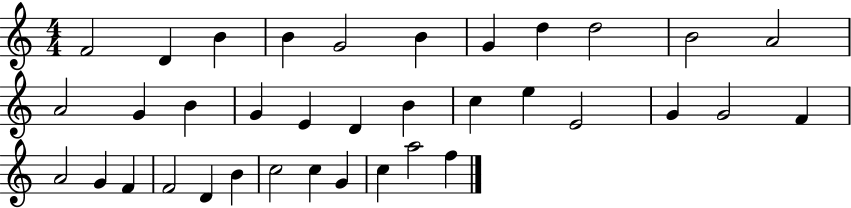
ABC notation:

X:1
T:
M:4/4
L:1/8
K:C
F4 D2 B2 | B2 G4 B2 | G2 d2 d4 | B4 A4 |
A4 G2 B2 | G2 E2 D2 B2 | c2 e2 E4 | G2 G4 F2 |
A4 G2 F2 | F4 D2 B2 | c4 c2 G2 | c2 a4 f2 |]